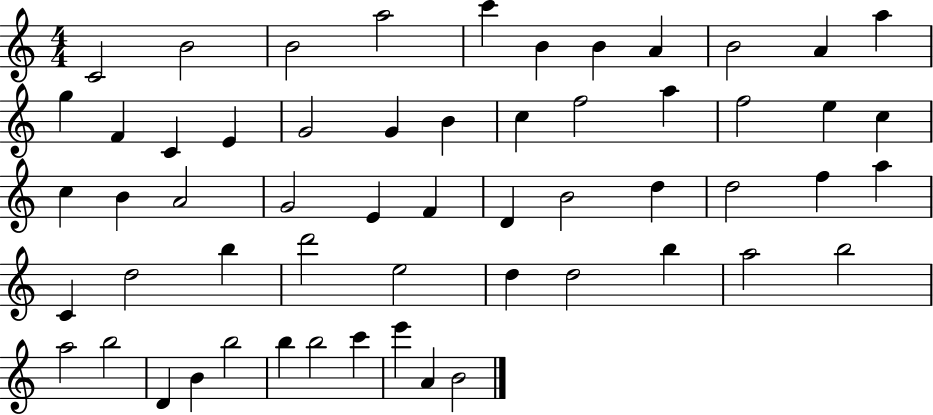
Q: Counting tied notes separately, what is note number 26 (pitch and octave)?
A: B4